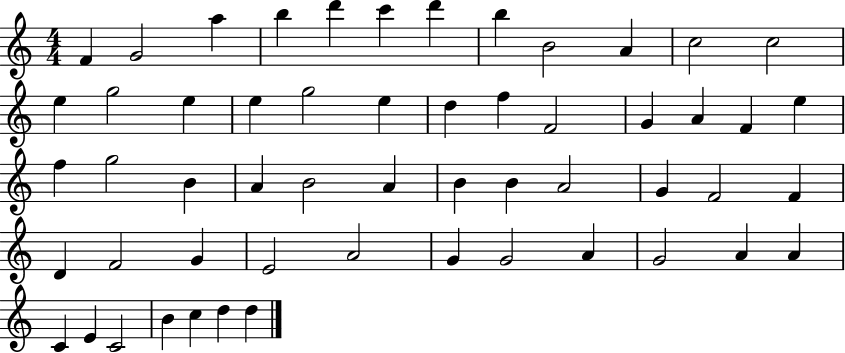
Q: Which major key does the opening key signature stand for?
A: C major